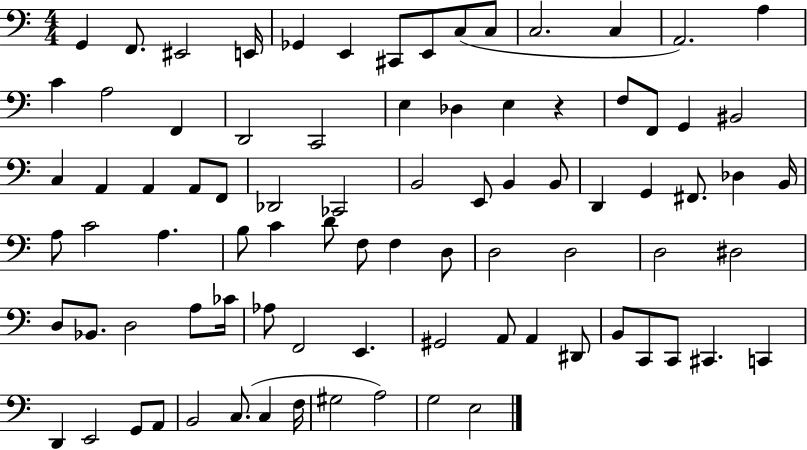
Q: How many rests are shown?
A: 1